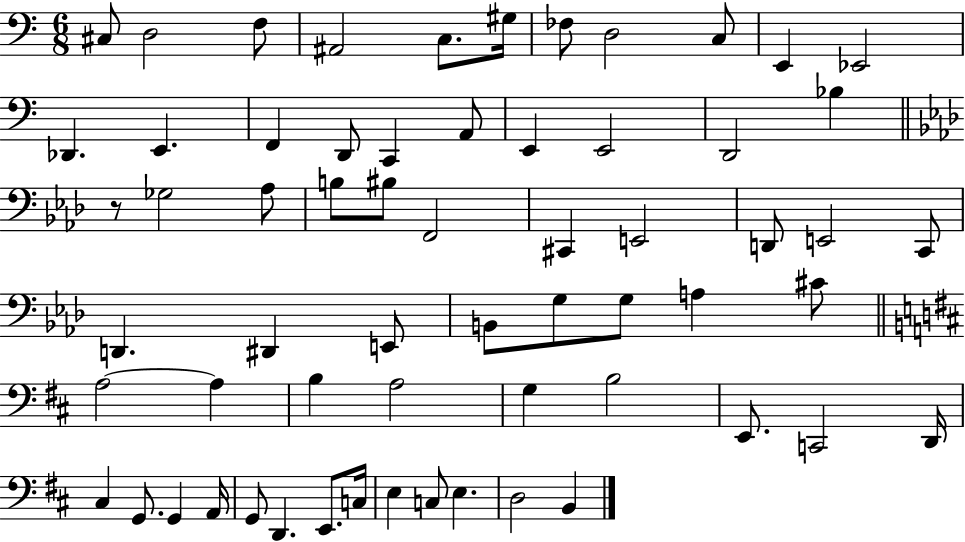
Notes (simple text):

C#3/e D3/h F3/e A#2/h C3/e. G#3/s Fb3/e D3/h C3/e E2/q Eb2/h Db2/q. E2/q. F2/q D2/e C2/q A2/e E2/q E2/h D2/h Bb3/q R/e Gb3/h Ab3/e B3/e B#3/e F2/h C#2/q E2/h D2/e E2/h C2/e D2/q. D#2/q E2/e B2/e G3/e G3/e A3/q C#4/e A3/h A3/q B3/q A3/h G3/q B3/h E2/e. C2/h D2/s C#3/q G2/e. G2/q A2/s G2/e D2/q. E2/e. C3/s E3/q C3/e E3/q. D3/h B2/q